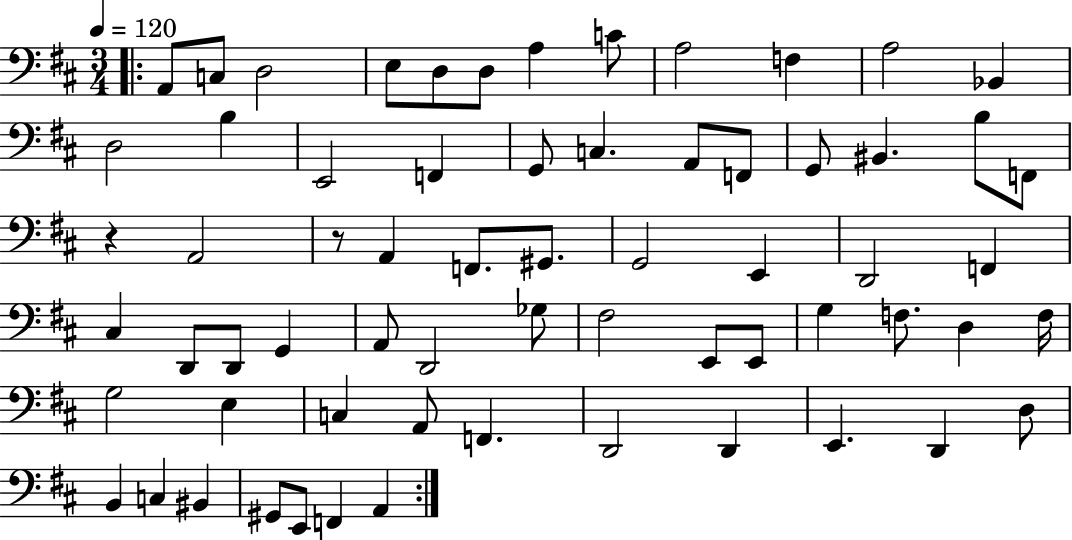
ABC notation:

X:1
T:
M:3/4
L:1/8
Q:1/4=120
K:D clef=bass
|: A,, =C, D,4 | E, D, D, A,2 =C | A,4 =F,2 | A,4 _B,,2 |
D,4 B,2 | E,,4 =F,,2 | G,, =C,3 A,, =F,, | G,, ^B,,3 =B, =F,, |
z2 A,,4 | z A,,2 =F,,3/2 ^G,,3/2 | G,,4 E,,2 | D,,4 =F,,2 |
C,2 D,, D,, G,,2 | A,, D,,4 _G, | F,4 E,, E,, | G,2 =F,3/2 D,2 =F,/2 |
G,4 E,2 | =C,2 A,, =F,,3 | D,,4 D,,2 | E,,3 D,,2 D, |
B,,2 =C,2 ^B,,2 | ^G,, E,, =F,,2 A,,2 :|